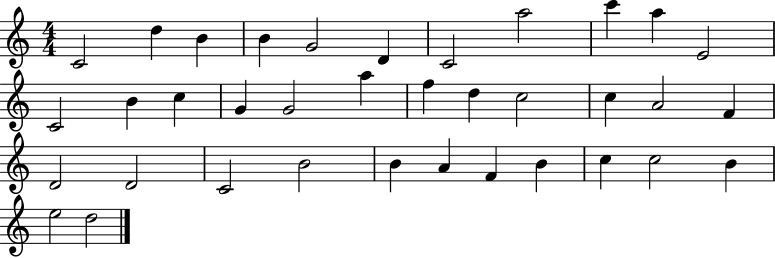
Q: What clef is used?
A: treble